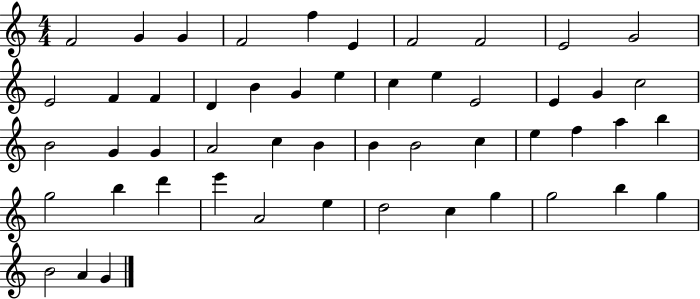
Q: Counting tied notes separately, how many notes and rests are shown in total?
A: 51